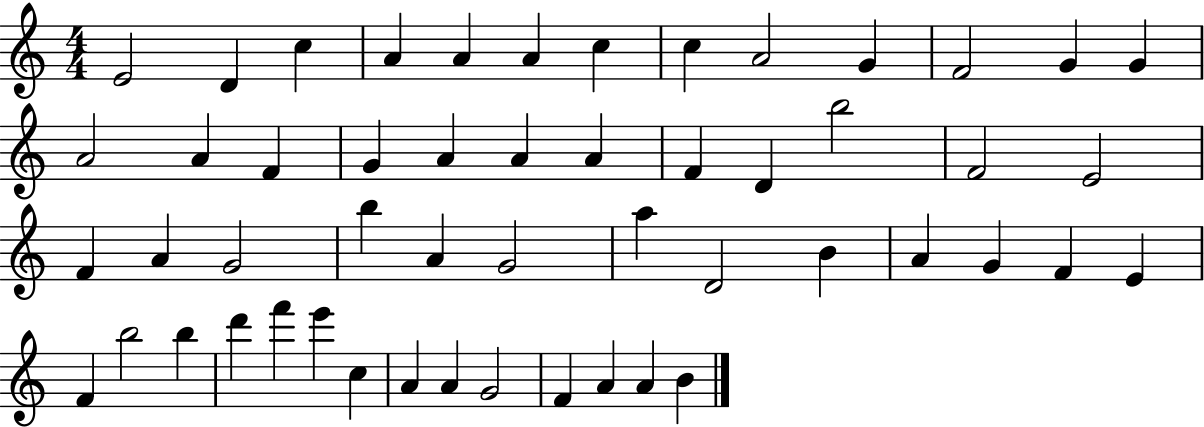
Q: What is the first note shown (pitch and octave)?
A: E4